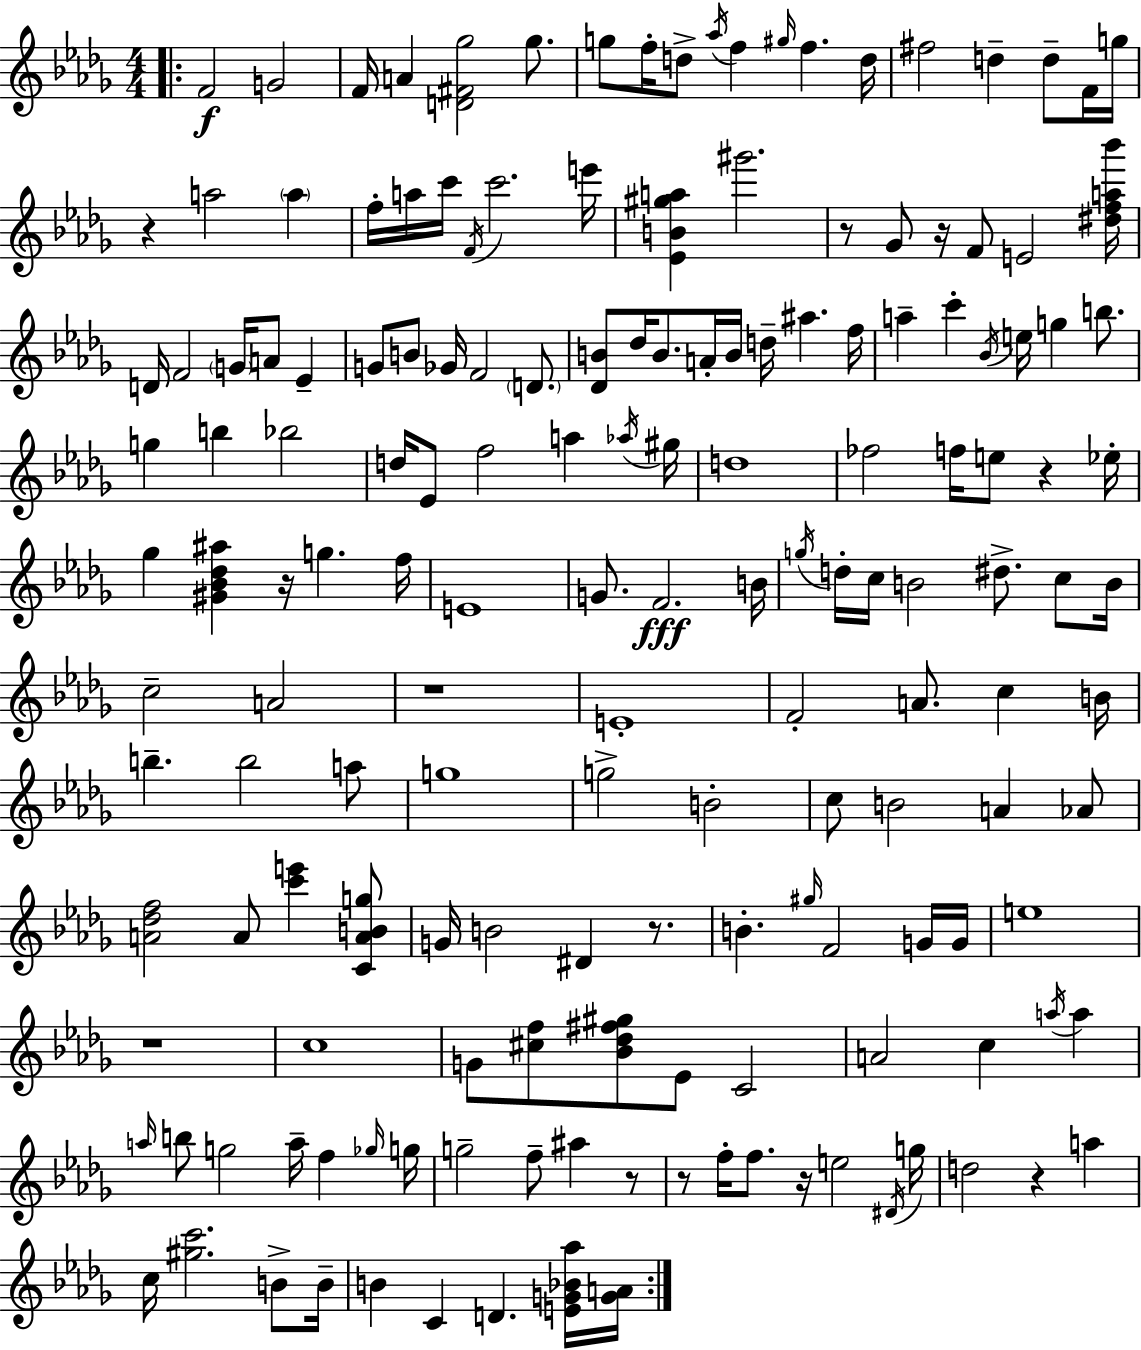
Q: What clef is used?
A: treble